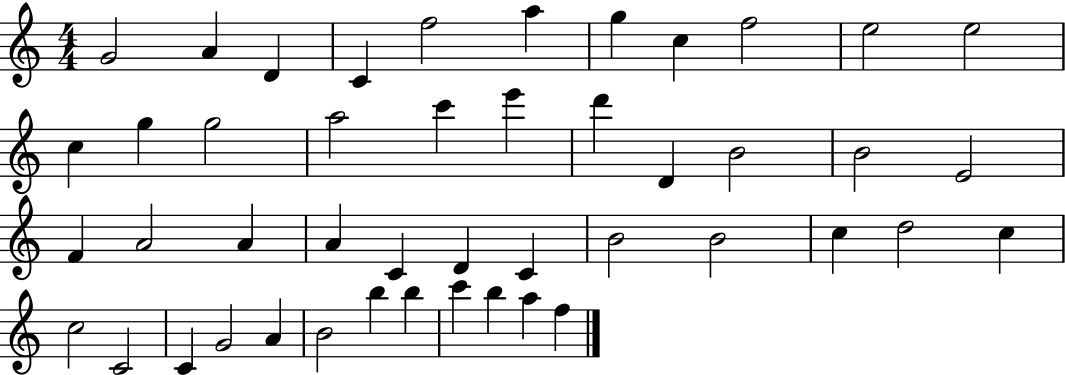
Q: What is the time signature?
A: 4/4